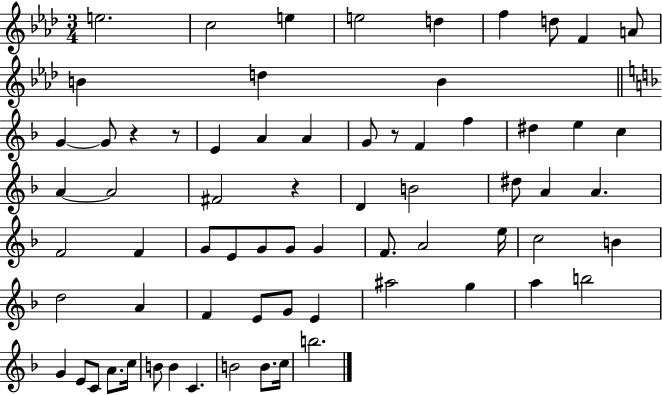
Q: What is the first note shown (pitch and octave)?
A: E5